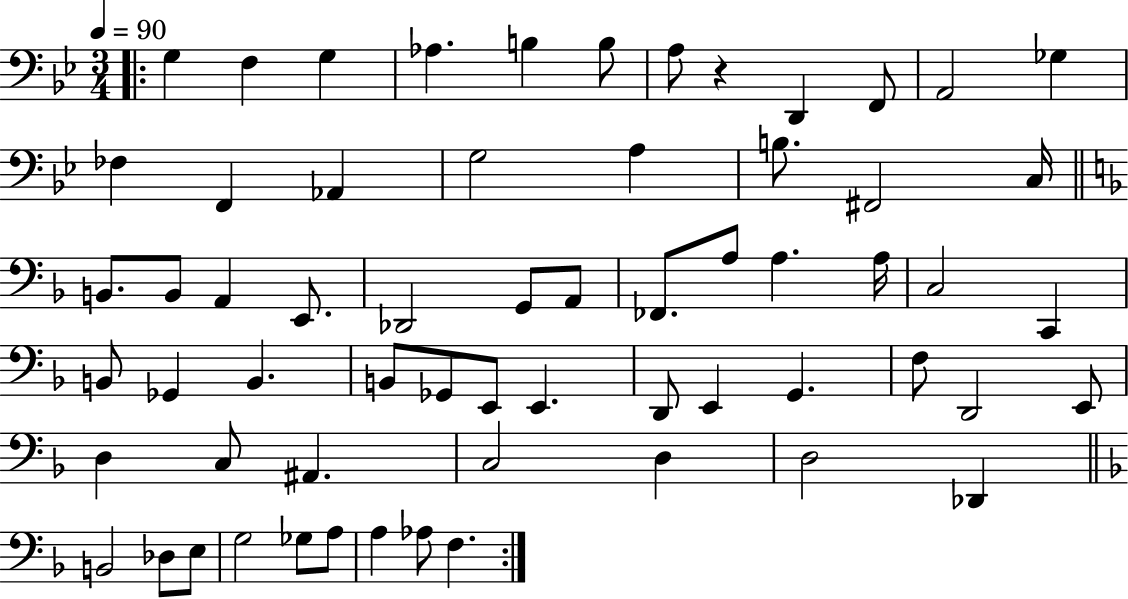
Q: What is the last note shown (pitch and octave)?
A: F3